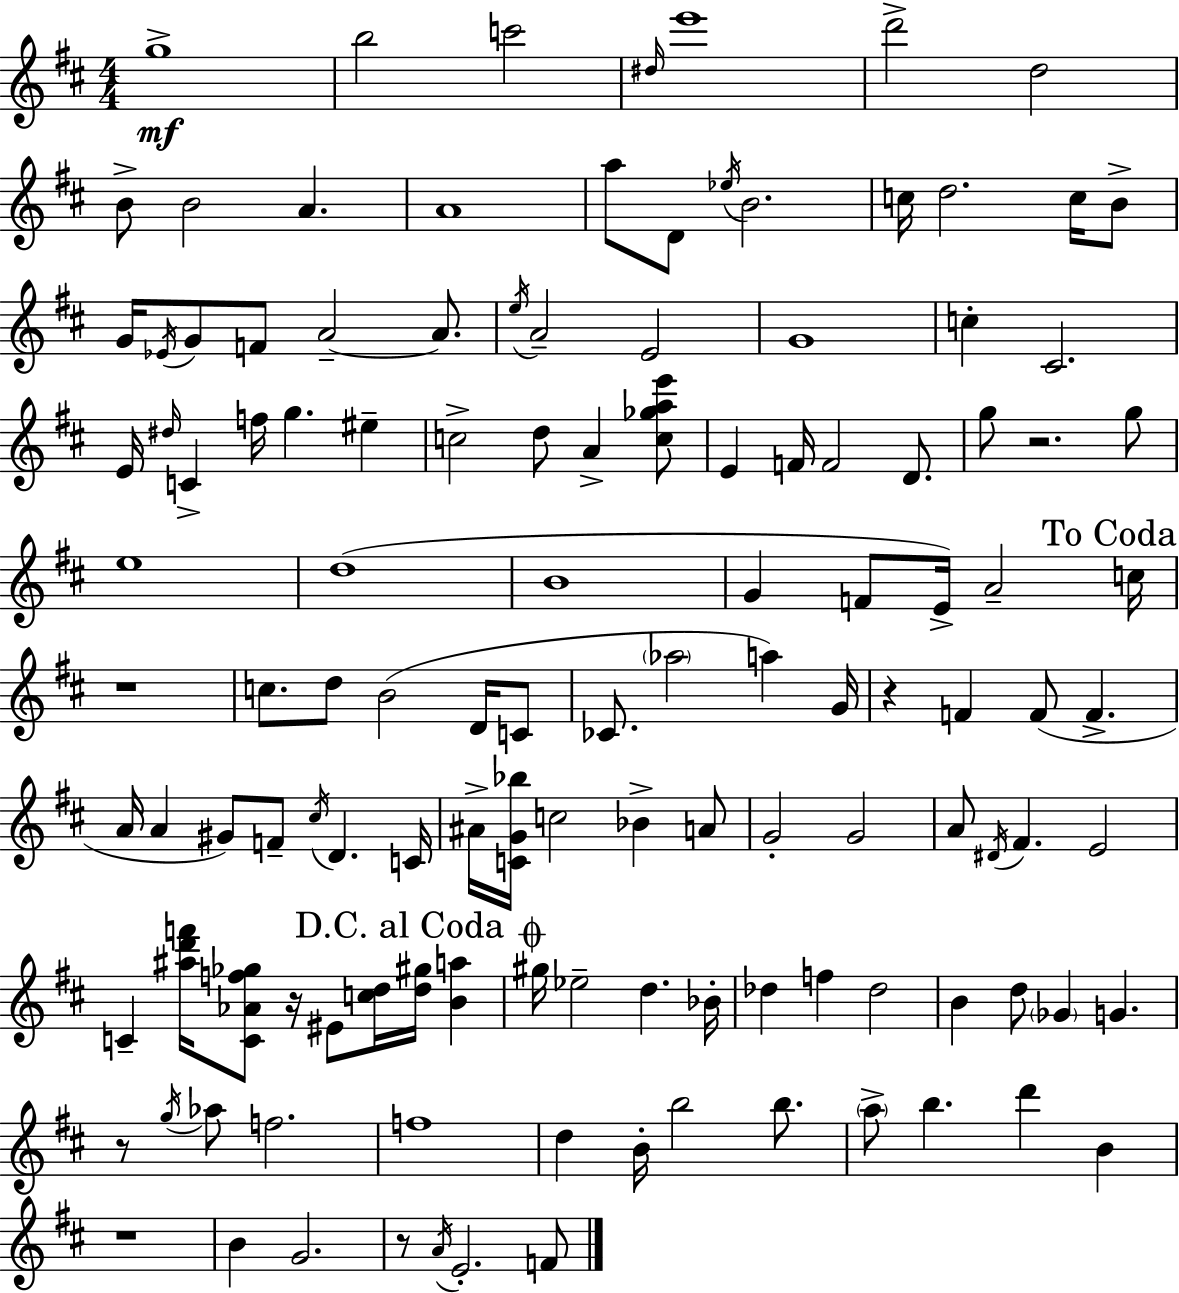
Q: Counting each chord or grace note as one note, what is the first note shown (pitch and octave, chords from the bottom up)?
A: G5